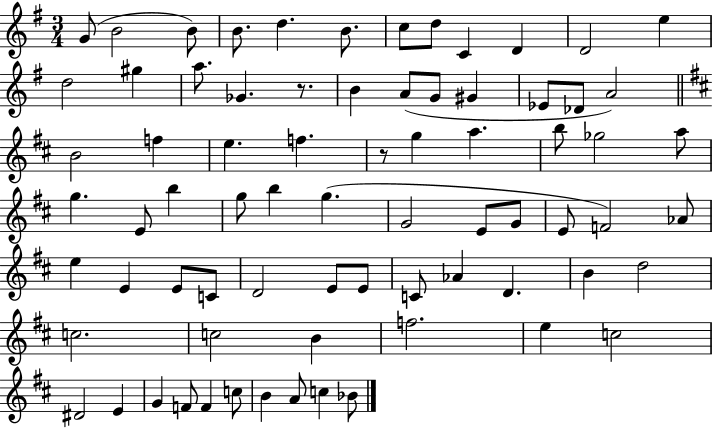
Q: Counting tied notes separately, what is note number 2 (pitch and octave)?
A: B4